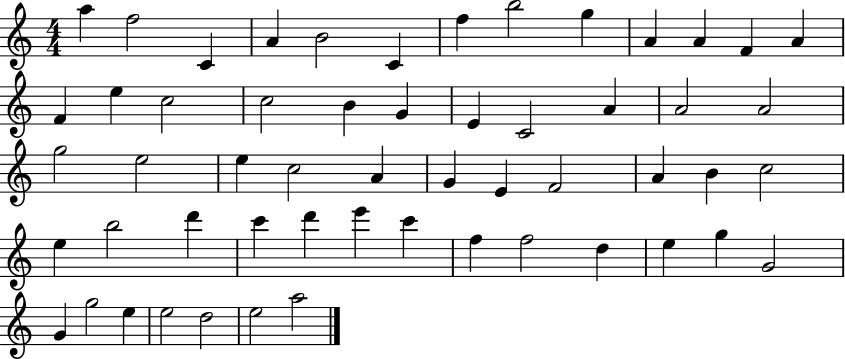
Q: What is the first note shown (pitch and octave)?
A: A5